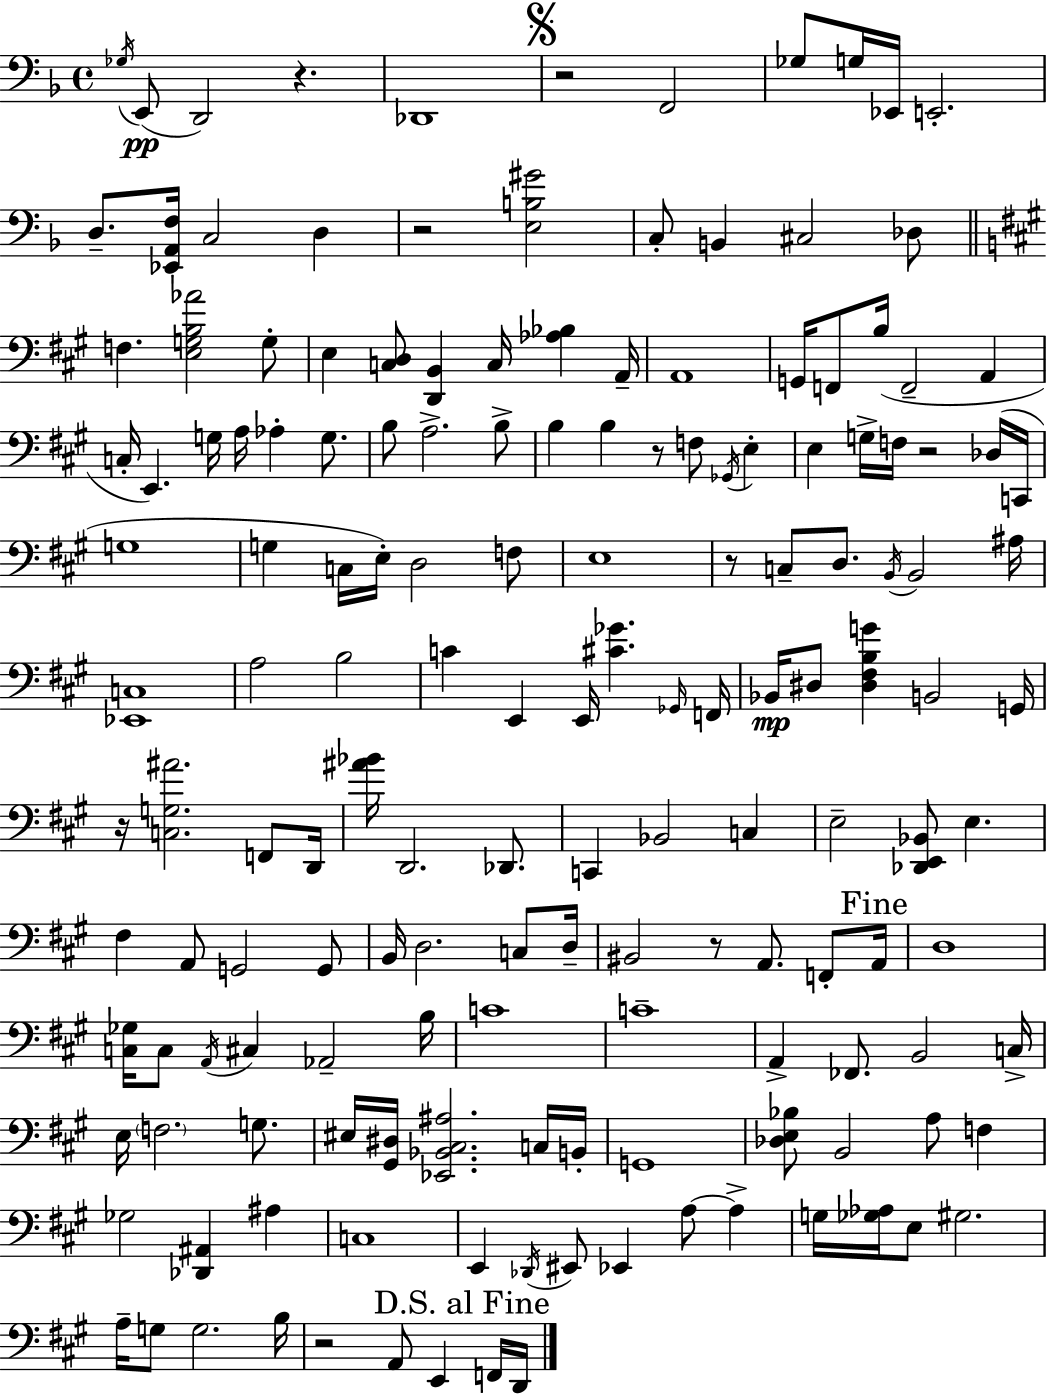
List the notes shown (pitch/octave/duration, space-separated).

{Gb3/s} E2/e D2/h R/q. Db2/w R/h F2/h Gb3/e G3/s Eb2/s E2/h. D3/e. [Eb2,A2,F3]/s C3/h D3/q R/h [E3,B3,G#4]/h C3/e B2/q C#3/h Db3/e F3/q. [E3,G3,B3,Ab4]/h G3/e E3/q [C3,D3]/e [D2,B2]/q C3/s [Ab3,Bb3]/q A2/s A2/w G2/s F2/e B3/s F2/h A2/q C3/s E2/q. G3/s A3/s Ab3/q G3/e. B3/e A3/h. B3/e B3/q B3/q R/e F3/e {Gb2/s} E3/q E3/q G3/s F3/s R/h Db3/s C2/s G3/w G3/q C3/s E3/s D3/h F3/e E3/w R/e C3/e D3/e. {B2/s} B2/h A#3/s [Eb2,C3]/w A3/h B3/h C4/q E2/q E2/s [C#4,Gb4]/q. {Gb2/s} F2/s Bb2/s D#3/e [D#3,F#3,B3,G4]/q B2/h G2/s R/s [C3,G3,A#4]/h. F2/e D2/s [A#4,Bb4]/s D2/h. Db2/e. C2/q Bb2/h C3/q E3/h [Db2,E2,Bb2]/e E3/q. F#3/q A2/e G2/h G2/e B2/s D3/h. C3/e D3/s B#2/h R/e A2/e. F2/e A2/s D3/w [C3,Gb3]/s C3/e {A2/s} C#3/q Ab2/h B3/s C4/w C4/w A2/q Fb2/e. B2/h C3/s E3/s F3/h. G3/e. E#3/s [G#2,D#3]/s [Eb2,Bb2,C#3,A#3]/h. C3/s B2/s G2/w [Db3,E3,Bb3]/e B2/h A3/e F3/q Gb3/h [Db2,A#2]/q A#3/q C3/w E2/q {Db2/s} E#2/e Eb2/q A3/e A3/q G3/s [Gb3,Ab3]/s E3/e G#3/h. A3/s G3/e G3/h. B3/s R/h A2/e E2/q F2/s D2/s